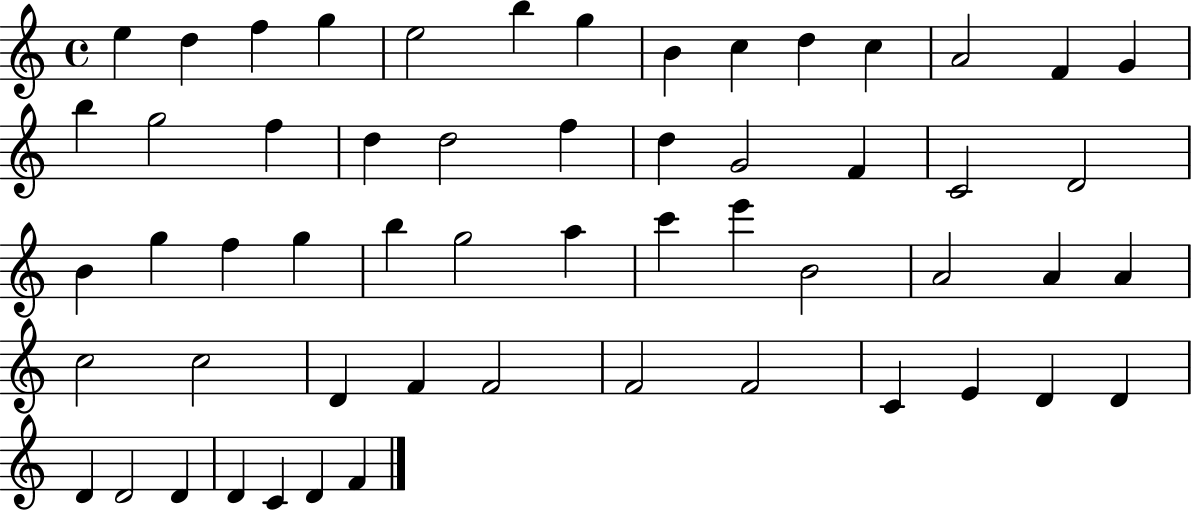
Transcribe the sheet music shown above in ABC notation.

X:1
T:
M:C
L:1/8
K:C
e2 d2 f2 g2 | e4 b2 g2 | B2 c2 d2 c2 | A4 F2 G2 |
b2 g4 f2 | d2 d4 f2 | d2 G4 F2 | C4 D4 |
B2 g2 f2 g2 | b2 g4 a2 | c'2 e'2 B4 | A4 A2 A2 |
c4 c4 | D2 F2 F4 | F4 F4 | C2 E2 D2 D2 |
D2 D4 D2 | D2 C2 D2 F2 |]